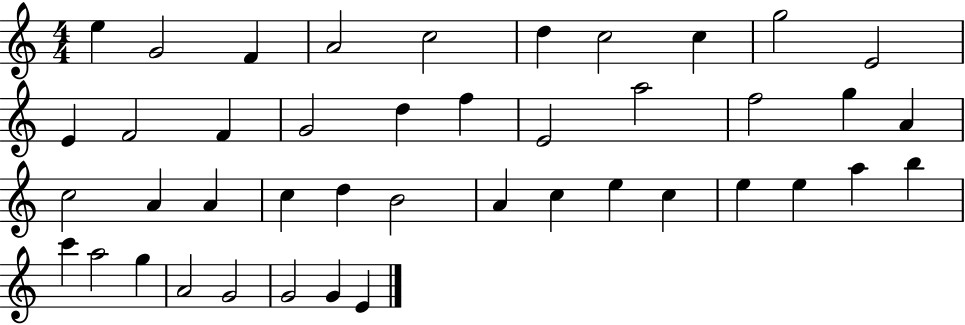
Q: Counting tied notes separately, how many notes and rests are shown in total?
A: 43